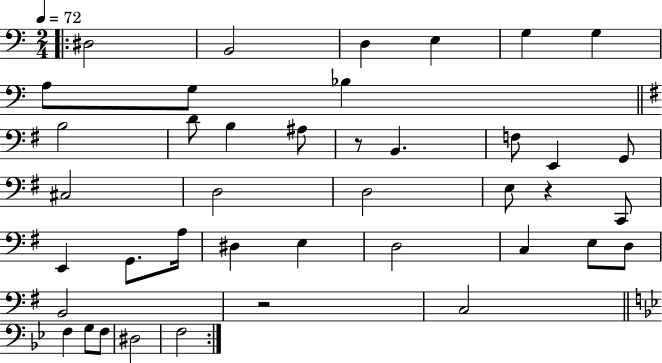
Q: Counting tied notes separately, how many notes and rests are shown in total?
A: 41